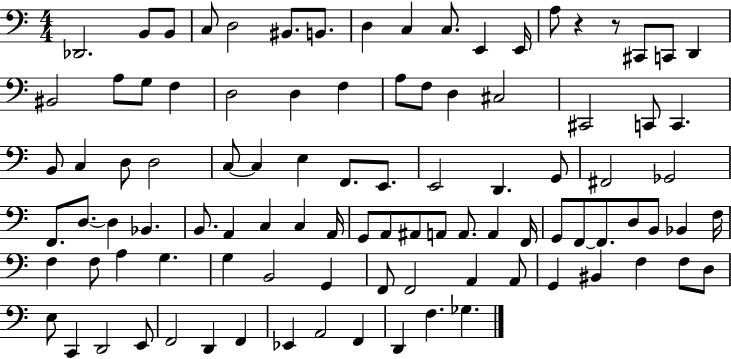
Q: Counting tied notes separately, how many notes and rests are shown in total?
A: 98